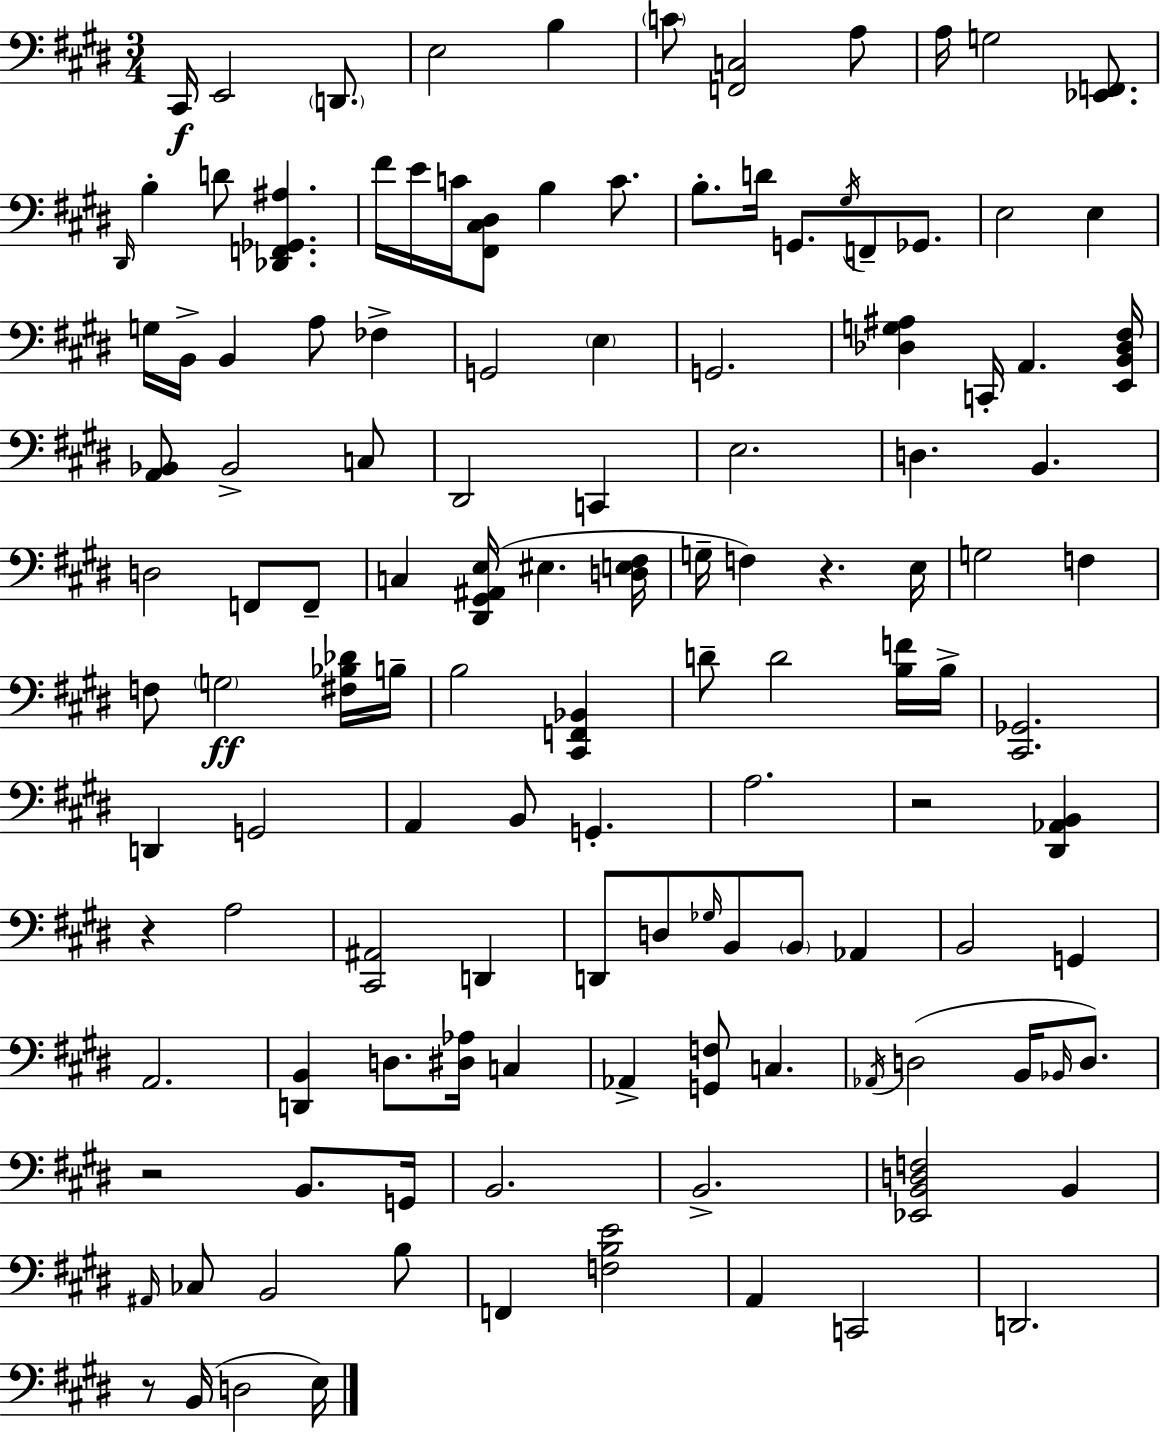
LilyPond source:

{
  \clef bass
  \numericTimeSignature
  \time 3/4
  \key e \major
  cis,16\f e,2 \parenthesize d,8. | e2 b4 | \parenthesize c'8 <f, c>2 a8 | a16 g2 <ees, f,>8. | \break \grace { dis,16 } b4-. d'8 <des, f, ges, ais>4. | fis'16 e'16 c'16 <fis, cis dis>8 b4 c'8. | b8.-. d'16 g,8. \acciaccatura { gis16 } f,8-- ges,8. | e2 e4 | \break g16 b,16-> b,4 a8 fes4-> | g,2 \parenthesize e4 | g,2. | <des g ais>4 c,16-. a,4. <e, b, des fis>16 | \break <a, bes,>8 bes,2-> c8 | dis,2 c,4 | e2. | d4. b,4. | \break d2 f,8 f,8-- | c4 <dis, gis, ais, e>16( eis4. <d e fis>16 | g16-- f4) r4. e16 | g2 f4 | \break f8 \parenthesize g2\ff <fis bes des'>16 b16-- | b2 <cis, f, bes,>4 | d'8-- d'2 <b f'>16 b16-> | <cis, ges,>2. | \break d,4 g,2 | a,4 b,8 g,4.-. | a2. | r2 <dis, aes, b,>4 | \break r4 a2 | <cis, ais,>2 d,4 | d,8 d8 \grace { ges16 } b,8 \parenthesize b,8 aes,4 | b,2 g,4 | \break a,2. | <d, b,>4 d8. <dis aes>16 c4 | aes,4-> <g, f>8 c4. | \acciaccatura { aes,16 }( d2 b,16 \grace { bes,16 }) d8. | \break r2 b,8. g,16 | b,2. | b,2.-> | <ees, b, d f>2 b,4 | \break \grace { ais,16 } ces8 b,2 b8 | f,4 <f b e'>2 | a,4 c,2 | d,2. | \break r8 b,16( d2 e16) | \bar "|."
}